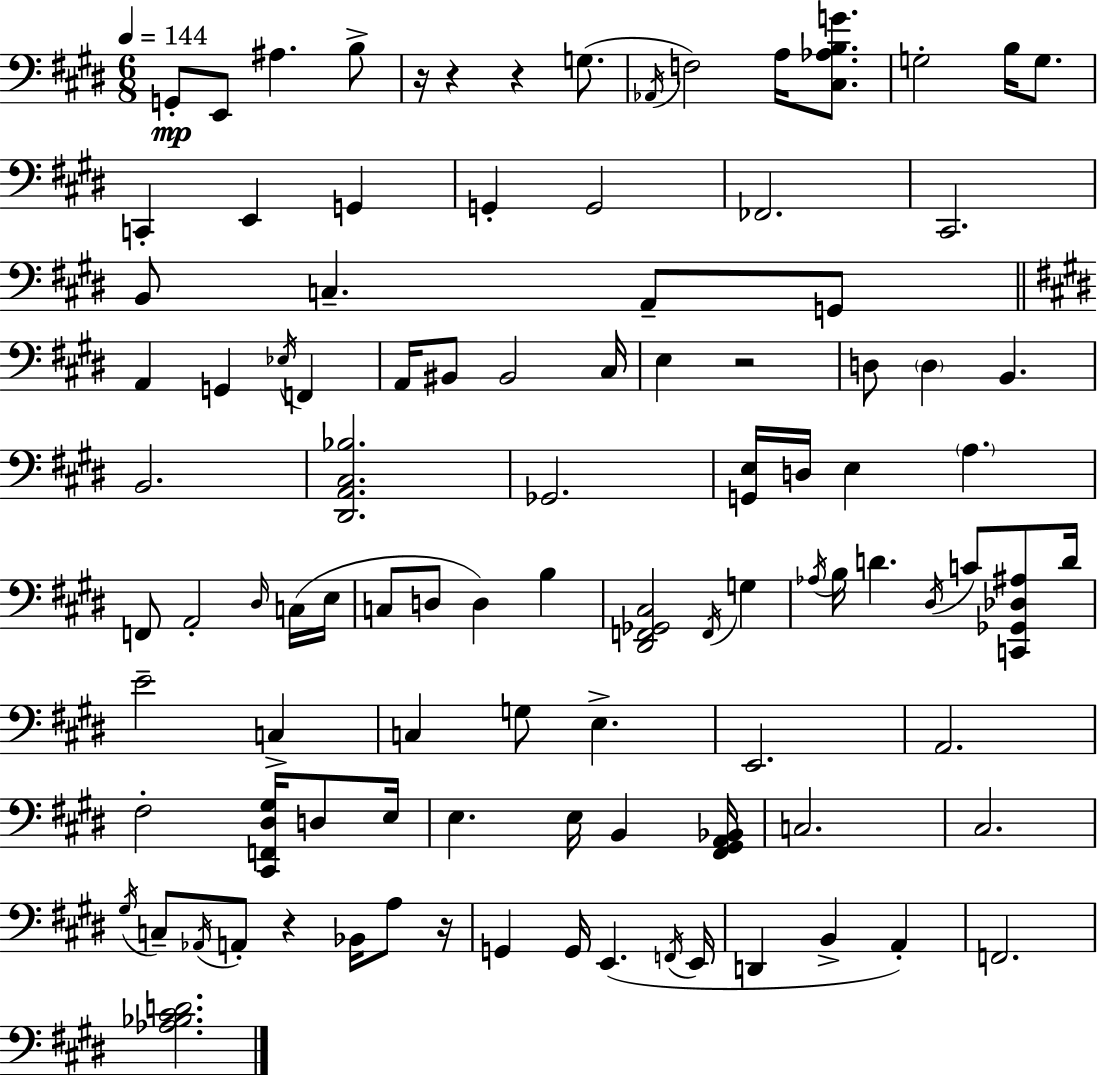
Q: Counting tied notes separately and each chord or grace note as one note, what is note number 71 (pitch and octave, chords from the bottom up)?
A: D3